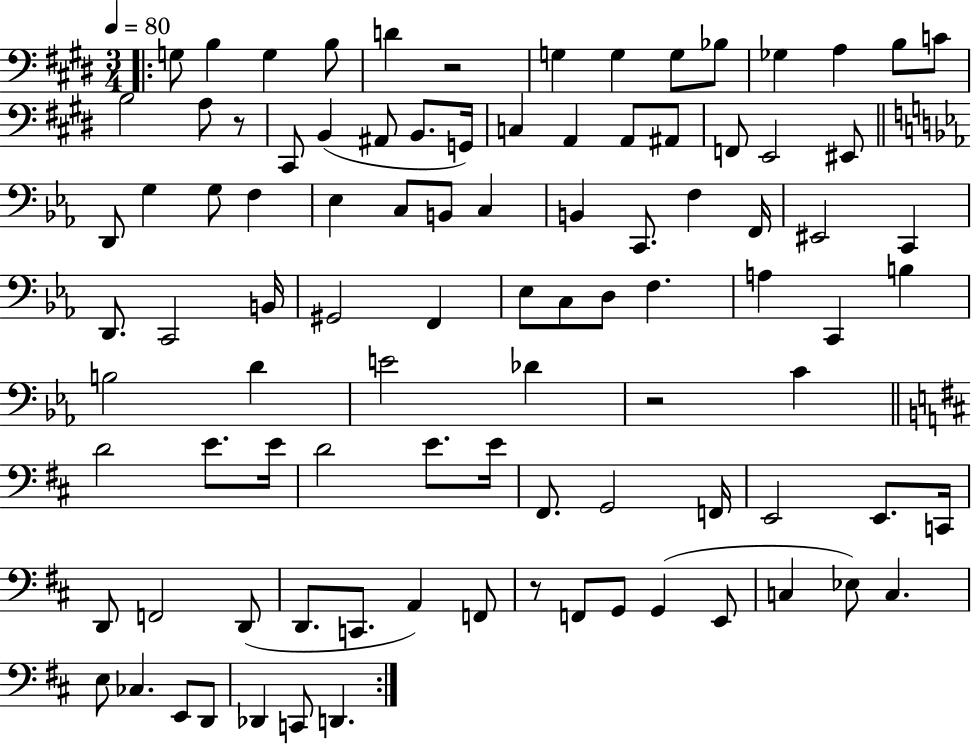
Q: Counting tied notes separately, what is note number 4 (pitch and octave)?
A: B3